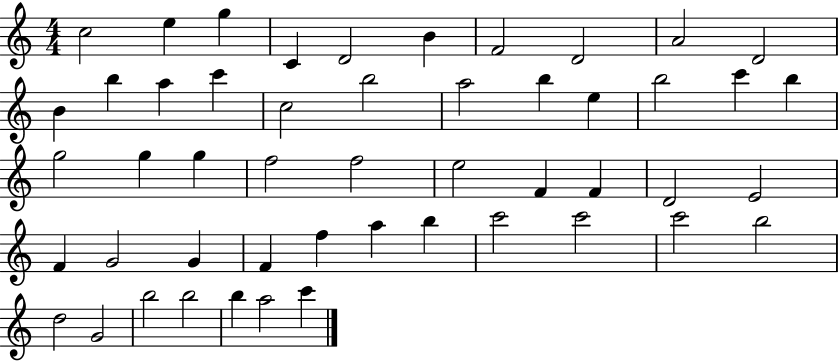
{
  \clef treble
  \numericTimeSignature
  \time 4/4
  \key c \major
  c''2 e''4 g''4 | c'4 d'2 b'4 | f'2 d'2 | a'2 d'2 | \break b'4 b''4 a''4 c'''4 | c''2 b''2 | a''2 b''4 e''4 | b''2 c'''4 b''4 | \break g''2 g''4 g''4 | f''2 f''2 | e''2 f'4 f'4 | d'2 e'2 | \break f'4 g'2 g'4 | f'4 f''4 a''4 b''4 | c'''2 c'''2 | c'''2 b''2 | \break d''2 g'2 | b''2 b''2 | b''4 a''2 c'''4 | \bar "|."
}